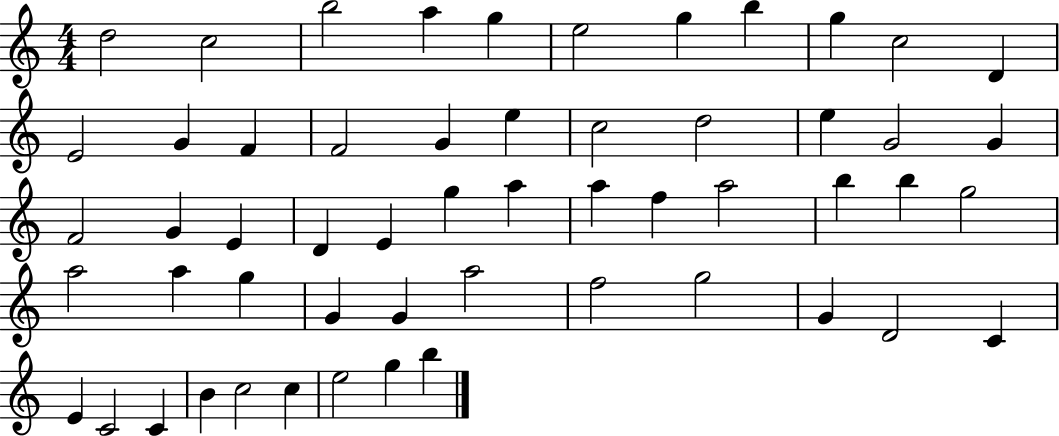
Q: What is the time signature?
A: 4/4